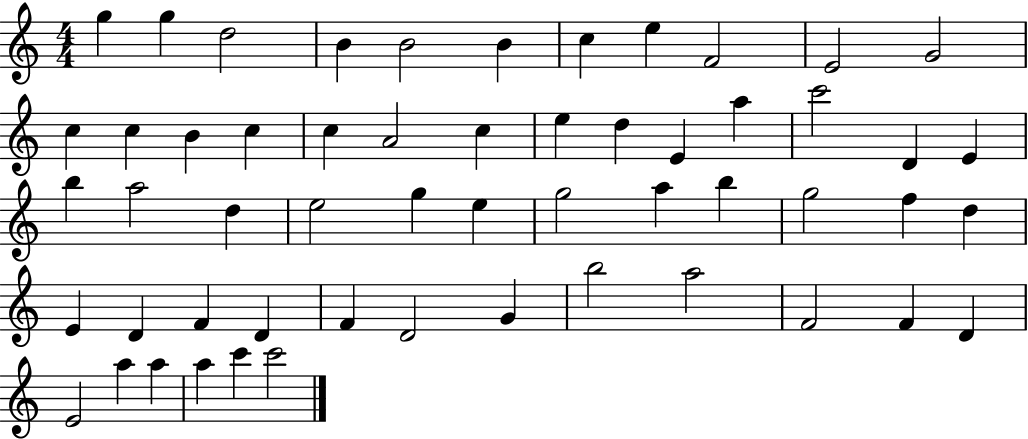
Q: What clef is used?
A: treble